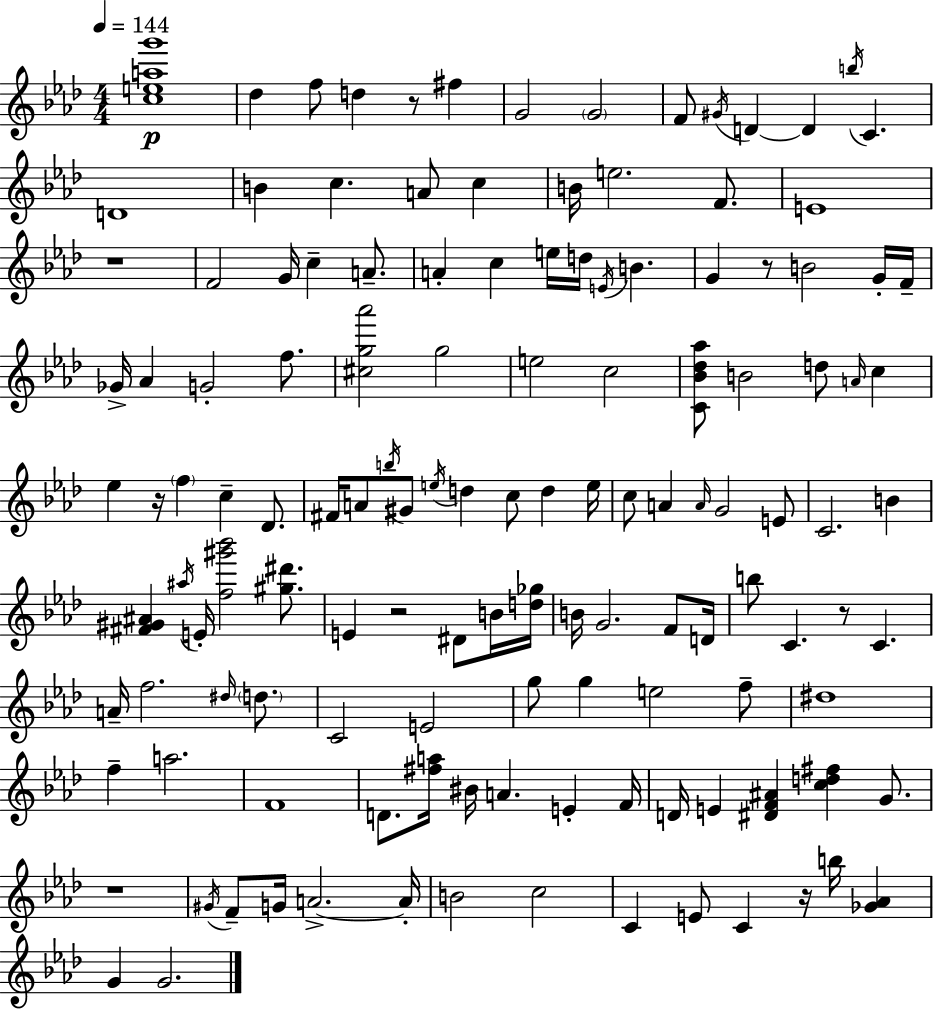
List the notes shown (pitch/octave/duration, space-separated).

[C5,E5,A5,G6]/w Db5/q F5/e D5/q R/e F#5/q G4/h G4/h F4/e {G#4/s} D4/q D4/q {B5/s} C4/q. D4/w B4/q C5/q. A4/e C5/q B4/s E5/h. F4/e. E4/w R/w F4/h G4/s C5/q A4/e. A4/q C5/q E5/s D5/s {E4/s} B4/q. G4/q R/e B4/h G4/s F4/s Gb4/s Ab4/q G4/h F5/e. [C#5,G5,Ab6]/h G5/h E5/h C5/h [C4,Bb4,Db5,Ab5]/e B4/h D5/e {A4/s} C5/q Eb5/q R/s F5/q C5/q Db4/e. F#4/s A4/e {B5/s} G#4/e {E5/s} D5/q C5/e D5/q E5/s C5/e A4/q {A4/s} G4/h E4/e C4/h. B4/q [F#4,G#4,A#4]/q {A#5/s} E4/s [F5,G#6,Bb6]/h [G#5,D#6]/e. E4/q R/h D#4/e B4/s [D5,Gb5]/s B4/s G4/h. F4/e D4/s B5/e C4/q. R/e C4/q. A4/s F5/h. {D#5/s} D5/e. C4/h E4/h G5/e G5/q E5/h F5/e D#5/w F5/q A5/h. F4/w D4/e. [F#5,A5]/s B#4/s A4/q. E4/q F4/s D4/s E4/q [D#4,F4,A#4]/q [C5,D5,F#5]/q G4/e. R/w {G#4/s} F4/e G4/s A4/h. A4/s B4/h C5/h C4/q E4/e C4/q R/s B5/s [Gb4,Ab4]/q G4/q G4/h.